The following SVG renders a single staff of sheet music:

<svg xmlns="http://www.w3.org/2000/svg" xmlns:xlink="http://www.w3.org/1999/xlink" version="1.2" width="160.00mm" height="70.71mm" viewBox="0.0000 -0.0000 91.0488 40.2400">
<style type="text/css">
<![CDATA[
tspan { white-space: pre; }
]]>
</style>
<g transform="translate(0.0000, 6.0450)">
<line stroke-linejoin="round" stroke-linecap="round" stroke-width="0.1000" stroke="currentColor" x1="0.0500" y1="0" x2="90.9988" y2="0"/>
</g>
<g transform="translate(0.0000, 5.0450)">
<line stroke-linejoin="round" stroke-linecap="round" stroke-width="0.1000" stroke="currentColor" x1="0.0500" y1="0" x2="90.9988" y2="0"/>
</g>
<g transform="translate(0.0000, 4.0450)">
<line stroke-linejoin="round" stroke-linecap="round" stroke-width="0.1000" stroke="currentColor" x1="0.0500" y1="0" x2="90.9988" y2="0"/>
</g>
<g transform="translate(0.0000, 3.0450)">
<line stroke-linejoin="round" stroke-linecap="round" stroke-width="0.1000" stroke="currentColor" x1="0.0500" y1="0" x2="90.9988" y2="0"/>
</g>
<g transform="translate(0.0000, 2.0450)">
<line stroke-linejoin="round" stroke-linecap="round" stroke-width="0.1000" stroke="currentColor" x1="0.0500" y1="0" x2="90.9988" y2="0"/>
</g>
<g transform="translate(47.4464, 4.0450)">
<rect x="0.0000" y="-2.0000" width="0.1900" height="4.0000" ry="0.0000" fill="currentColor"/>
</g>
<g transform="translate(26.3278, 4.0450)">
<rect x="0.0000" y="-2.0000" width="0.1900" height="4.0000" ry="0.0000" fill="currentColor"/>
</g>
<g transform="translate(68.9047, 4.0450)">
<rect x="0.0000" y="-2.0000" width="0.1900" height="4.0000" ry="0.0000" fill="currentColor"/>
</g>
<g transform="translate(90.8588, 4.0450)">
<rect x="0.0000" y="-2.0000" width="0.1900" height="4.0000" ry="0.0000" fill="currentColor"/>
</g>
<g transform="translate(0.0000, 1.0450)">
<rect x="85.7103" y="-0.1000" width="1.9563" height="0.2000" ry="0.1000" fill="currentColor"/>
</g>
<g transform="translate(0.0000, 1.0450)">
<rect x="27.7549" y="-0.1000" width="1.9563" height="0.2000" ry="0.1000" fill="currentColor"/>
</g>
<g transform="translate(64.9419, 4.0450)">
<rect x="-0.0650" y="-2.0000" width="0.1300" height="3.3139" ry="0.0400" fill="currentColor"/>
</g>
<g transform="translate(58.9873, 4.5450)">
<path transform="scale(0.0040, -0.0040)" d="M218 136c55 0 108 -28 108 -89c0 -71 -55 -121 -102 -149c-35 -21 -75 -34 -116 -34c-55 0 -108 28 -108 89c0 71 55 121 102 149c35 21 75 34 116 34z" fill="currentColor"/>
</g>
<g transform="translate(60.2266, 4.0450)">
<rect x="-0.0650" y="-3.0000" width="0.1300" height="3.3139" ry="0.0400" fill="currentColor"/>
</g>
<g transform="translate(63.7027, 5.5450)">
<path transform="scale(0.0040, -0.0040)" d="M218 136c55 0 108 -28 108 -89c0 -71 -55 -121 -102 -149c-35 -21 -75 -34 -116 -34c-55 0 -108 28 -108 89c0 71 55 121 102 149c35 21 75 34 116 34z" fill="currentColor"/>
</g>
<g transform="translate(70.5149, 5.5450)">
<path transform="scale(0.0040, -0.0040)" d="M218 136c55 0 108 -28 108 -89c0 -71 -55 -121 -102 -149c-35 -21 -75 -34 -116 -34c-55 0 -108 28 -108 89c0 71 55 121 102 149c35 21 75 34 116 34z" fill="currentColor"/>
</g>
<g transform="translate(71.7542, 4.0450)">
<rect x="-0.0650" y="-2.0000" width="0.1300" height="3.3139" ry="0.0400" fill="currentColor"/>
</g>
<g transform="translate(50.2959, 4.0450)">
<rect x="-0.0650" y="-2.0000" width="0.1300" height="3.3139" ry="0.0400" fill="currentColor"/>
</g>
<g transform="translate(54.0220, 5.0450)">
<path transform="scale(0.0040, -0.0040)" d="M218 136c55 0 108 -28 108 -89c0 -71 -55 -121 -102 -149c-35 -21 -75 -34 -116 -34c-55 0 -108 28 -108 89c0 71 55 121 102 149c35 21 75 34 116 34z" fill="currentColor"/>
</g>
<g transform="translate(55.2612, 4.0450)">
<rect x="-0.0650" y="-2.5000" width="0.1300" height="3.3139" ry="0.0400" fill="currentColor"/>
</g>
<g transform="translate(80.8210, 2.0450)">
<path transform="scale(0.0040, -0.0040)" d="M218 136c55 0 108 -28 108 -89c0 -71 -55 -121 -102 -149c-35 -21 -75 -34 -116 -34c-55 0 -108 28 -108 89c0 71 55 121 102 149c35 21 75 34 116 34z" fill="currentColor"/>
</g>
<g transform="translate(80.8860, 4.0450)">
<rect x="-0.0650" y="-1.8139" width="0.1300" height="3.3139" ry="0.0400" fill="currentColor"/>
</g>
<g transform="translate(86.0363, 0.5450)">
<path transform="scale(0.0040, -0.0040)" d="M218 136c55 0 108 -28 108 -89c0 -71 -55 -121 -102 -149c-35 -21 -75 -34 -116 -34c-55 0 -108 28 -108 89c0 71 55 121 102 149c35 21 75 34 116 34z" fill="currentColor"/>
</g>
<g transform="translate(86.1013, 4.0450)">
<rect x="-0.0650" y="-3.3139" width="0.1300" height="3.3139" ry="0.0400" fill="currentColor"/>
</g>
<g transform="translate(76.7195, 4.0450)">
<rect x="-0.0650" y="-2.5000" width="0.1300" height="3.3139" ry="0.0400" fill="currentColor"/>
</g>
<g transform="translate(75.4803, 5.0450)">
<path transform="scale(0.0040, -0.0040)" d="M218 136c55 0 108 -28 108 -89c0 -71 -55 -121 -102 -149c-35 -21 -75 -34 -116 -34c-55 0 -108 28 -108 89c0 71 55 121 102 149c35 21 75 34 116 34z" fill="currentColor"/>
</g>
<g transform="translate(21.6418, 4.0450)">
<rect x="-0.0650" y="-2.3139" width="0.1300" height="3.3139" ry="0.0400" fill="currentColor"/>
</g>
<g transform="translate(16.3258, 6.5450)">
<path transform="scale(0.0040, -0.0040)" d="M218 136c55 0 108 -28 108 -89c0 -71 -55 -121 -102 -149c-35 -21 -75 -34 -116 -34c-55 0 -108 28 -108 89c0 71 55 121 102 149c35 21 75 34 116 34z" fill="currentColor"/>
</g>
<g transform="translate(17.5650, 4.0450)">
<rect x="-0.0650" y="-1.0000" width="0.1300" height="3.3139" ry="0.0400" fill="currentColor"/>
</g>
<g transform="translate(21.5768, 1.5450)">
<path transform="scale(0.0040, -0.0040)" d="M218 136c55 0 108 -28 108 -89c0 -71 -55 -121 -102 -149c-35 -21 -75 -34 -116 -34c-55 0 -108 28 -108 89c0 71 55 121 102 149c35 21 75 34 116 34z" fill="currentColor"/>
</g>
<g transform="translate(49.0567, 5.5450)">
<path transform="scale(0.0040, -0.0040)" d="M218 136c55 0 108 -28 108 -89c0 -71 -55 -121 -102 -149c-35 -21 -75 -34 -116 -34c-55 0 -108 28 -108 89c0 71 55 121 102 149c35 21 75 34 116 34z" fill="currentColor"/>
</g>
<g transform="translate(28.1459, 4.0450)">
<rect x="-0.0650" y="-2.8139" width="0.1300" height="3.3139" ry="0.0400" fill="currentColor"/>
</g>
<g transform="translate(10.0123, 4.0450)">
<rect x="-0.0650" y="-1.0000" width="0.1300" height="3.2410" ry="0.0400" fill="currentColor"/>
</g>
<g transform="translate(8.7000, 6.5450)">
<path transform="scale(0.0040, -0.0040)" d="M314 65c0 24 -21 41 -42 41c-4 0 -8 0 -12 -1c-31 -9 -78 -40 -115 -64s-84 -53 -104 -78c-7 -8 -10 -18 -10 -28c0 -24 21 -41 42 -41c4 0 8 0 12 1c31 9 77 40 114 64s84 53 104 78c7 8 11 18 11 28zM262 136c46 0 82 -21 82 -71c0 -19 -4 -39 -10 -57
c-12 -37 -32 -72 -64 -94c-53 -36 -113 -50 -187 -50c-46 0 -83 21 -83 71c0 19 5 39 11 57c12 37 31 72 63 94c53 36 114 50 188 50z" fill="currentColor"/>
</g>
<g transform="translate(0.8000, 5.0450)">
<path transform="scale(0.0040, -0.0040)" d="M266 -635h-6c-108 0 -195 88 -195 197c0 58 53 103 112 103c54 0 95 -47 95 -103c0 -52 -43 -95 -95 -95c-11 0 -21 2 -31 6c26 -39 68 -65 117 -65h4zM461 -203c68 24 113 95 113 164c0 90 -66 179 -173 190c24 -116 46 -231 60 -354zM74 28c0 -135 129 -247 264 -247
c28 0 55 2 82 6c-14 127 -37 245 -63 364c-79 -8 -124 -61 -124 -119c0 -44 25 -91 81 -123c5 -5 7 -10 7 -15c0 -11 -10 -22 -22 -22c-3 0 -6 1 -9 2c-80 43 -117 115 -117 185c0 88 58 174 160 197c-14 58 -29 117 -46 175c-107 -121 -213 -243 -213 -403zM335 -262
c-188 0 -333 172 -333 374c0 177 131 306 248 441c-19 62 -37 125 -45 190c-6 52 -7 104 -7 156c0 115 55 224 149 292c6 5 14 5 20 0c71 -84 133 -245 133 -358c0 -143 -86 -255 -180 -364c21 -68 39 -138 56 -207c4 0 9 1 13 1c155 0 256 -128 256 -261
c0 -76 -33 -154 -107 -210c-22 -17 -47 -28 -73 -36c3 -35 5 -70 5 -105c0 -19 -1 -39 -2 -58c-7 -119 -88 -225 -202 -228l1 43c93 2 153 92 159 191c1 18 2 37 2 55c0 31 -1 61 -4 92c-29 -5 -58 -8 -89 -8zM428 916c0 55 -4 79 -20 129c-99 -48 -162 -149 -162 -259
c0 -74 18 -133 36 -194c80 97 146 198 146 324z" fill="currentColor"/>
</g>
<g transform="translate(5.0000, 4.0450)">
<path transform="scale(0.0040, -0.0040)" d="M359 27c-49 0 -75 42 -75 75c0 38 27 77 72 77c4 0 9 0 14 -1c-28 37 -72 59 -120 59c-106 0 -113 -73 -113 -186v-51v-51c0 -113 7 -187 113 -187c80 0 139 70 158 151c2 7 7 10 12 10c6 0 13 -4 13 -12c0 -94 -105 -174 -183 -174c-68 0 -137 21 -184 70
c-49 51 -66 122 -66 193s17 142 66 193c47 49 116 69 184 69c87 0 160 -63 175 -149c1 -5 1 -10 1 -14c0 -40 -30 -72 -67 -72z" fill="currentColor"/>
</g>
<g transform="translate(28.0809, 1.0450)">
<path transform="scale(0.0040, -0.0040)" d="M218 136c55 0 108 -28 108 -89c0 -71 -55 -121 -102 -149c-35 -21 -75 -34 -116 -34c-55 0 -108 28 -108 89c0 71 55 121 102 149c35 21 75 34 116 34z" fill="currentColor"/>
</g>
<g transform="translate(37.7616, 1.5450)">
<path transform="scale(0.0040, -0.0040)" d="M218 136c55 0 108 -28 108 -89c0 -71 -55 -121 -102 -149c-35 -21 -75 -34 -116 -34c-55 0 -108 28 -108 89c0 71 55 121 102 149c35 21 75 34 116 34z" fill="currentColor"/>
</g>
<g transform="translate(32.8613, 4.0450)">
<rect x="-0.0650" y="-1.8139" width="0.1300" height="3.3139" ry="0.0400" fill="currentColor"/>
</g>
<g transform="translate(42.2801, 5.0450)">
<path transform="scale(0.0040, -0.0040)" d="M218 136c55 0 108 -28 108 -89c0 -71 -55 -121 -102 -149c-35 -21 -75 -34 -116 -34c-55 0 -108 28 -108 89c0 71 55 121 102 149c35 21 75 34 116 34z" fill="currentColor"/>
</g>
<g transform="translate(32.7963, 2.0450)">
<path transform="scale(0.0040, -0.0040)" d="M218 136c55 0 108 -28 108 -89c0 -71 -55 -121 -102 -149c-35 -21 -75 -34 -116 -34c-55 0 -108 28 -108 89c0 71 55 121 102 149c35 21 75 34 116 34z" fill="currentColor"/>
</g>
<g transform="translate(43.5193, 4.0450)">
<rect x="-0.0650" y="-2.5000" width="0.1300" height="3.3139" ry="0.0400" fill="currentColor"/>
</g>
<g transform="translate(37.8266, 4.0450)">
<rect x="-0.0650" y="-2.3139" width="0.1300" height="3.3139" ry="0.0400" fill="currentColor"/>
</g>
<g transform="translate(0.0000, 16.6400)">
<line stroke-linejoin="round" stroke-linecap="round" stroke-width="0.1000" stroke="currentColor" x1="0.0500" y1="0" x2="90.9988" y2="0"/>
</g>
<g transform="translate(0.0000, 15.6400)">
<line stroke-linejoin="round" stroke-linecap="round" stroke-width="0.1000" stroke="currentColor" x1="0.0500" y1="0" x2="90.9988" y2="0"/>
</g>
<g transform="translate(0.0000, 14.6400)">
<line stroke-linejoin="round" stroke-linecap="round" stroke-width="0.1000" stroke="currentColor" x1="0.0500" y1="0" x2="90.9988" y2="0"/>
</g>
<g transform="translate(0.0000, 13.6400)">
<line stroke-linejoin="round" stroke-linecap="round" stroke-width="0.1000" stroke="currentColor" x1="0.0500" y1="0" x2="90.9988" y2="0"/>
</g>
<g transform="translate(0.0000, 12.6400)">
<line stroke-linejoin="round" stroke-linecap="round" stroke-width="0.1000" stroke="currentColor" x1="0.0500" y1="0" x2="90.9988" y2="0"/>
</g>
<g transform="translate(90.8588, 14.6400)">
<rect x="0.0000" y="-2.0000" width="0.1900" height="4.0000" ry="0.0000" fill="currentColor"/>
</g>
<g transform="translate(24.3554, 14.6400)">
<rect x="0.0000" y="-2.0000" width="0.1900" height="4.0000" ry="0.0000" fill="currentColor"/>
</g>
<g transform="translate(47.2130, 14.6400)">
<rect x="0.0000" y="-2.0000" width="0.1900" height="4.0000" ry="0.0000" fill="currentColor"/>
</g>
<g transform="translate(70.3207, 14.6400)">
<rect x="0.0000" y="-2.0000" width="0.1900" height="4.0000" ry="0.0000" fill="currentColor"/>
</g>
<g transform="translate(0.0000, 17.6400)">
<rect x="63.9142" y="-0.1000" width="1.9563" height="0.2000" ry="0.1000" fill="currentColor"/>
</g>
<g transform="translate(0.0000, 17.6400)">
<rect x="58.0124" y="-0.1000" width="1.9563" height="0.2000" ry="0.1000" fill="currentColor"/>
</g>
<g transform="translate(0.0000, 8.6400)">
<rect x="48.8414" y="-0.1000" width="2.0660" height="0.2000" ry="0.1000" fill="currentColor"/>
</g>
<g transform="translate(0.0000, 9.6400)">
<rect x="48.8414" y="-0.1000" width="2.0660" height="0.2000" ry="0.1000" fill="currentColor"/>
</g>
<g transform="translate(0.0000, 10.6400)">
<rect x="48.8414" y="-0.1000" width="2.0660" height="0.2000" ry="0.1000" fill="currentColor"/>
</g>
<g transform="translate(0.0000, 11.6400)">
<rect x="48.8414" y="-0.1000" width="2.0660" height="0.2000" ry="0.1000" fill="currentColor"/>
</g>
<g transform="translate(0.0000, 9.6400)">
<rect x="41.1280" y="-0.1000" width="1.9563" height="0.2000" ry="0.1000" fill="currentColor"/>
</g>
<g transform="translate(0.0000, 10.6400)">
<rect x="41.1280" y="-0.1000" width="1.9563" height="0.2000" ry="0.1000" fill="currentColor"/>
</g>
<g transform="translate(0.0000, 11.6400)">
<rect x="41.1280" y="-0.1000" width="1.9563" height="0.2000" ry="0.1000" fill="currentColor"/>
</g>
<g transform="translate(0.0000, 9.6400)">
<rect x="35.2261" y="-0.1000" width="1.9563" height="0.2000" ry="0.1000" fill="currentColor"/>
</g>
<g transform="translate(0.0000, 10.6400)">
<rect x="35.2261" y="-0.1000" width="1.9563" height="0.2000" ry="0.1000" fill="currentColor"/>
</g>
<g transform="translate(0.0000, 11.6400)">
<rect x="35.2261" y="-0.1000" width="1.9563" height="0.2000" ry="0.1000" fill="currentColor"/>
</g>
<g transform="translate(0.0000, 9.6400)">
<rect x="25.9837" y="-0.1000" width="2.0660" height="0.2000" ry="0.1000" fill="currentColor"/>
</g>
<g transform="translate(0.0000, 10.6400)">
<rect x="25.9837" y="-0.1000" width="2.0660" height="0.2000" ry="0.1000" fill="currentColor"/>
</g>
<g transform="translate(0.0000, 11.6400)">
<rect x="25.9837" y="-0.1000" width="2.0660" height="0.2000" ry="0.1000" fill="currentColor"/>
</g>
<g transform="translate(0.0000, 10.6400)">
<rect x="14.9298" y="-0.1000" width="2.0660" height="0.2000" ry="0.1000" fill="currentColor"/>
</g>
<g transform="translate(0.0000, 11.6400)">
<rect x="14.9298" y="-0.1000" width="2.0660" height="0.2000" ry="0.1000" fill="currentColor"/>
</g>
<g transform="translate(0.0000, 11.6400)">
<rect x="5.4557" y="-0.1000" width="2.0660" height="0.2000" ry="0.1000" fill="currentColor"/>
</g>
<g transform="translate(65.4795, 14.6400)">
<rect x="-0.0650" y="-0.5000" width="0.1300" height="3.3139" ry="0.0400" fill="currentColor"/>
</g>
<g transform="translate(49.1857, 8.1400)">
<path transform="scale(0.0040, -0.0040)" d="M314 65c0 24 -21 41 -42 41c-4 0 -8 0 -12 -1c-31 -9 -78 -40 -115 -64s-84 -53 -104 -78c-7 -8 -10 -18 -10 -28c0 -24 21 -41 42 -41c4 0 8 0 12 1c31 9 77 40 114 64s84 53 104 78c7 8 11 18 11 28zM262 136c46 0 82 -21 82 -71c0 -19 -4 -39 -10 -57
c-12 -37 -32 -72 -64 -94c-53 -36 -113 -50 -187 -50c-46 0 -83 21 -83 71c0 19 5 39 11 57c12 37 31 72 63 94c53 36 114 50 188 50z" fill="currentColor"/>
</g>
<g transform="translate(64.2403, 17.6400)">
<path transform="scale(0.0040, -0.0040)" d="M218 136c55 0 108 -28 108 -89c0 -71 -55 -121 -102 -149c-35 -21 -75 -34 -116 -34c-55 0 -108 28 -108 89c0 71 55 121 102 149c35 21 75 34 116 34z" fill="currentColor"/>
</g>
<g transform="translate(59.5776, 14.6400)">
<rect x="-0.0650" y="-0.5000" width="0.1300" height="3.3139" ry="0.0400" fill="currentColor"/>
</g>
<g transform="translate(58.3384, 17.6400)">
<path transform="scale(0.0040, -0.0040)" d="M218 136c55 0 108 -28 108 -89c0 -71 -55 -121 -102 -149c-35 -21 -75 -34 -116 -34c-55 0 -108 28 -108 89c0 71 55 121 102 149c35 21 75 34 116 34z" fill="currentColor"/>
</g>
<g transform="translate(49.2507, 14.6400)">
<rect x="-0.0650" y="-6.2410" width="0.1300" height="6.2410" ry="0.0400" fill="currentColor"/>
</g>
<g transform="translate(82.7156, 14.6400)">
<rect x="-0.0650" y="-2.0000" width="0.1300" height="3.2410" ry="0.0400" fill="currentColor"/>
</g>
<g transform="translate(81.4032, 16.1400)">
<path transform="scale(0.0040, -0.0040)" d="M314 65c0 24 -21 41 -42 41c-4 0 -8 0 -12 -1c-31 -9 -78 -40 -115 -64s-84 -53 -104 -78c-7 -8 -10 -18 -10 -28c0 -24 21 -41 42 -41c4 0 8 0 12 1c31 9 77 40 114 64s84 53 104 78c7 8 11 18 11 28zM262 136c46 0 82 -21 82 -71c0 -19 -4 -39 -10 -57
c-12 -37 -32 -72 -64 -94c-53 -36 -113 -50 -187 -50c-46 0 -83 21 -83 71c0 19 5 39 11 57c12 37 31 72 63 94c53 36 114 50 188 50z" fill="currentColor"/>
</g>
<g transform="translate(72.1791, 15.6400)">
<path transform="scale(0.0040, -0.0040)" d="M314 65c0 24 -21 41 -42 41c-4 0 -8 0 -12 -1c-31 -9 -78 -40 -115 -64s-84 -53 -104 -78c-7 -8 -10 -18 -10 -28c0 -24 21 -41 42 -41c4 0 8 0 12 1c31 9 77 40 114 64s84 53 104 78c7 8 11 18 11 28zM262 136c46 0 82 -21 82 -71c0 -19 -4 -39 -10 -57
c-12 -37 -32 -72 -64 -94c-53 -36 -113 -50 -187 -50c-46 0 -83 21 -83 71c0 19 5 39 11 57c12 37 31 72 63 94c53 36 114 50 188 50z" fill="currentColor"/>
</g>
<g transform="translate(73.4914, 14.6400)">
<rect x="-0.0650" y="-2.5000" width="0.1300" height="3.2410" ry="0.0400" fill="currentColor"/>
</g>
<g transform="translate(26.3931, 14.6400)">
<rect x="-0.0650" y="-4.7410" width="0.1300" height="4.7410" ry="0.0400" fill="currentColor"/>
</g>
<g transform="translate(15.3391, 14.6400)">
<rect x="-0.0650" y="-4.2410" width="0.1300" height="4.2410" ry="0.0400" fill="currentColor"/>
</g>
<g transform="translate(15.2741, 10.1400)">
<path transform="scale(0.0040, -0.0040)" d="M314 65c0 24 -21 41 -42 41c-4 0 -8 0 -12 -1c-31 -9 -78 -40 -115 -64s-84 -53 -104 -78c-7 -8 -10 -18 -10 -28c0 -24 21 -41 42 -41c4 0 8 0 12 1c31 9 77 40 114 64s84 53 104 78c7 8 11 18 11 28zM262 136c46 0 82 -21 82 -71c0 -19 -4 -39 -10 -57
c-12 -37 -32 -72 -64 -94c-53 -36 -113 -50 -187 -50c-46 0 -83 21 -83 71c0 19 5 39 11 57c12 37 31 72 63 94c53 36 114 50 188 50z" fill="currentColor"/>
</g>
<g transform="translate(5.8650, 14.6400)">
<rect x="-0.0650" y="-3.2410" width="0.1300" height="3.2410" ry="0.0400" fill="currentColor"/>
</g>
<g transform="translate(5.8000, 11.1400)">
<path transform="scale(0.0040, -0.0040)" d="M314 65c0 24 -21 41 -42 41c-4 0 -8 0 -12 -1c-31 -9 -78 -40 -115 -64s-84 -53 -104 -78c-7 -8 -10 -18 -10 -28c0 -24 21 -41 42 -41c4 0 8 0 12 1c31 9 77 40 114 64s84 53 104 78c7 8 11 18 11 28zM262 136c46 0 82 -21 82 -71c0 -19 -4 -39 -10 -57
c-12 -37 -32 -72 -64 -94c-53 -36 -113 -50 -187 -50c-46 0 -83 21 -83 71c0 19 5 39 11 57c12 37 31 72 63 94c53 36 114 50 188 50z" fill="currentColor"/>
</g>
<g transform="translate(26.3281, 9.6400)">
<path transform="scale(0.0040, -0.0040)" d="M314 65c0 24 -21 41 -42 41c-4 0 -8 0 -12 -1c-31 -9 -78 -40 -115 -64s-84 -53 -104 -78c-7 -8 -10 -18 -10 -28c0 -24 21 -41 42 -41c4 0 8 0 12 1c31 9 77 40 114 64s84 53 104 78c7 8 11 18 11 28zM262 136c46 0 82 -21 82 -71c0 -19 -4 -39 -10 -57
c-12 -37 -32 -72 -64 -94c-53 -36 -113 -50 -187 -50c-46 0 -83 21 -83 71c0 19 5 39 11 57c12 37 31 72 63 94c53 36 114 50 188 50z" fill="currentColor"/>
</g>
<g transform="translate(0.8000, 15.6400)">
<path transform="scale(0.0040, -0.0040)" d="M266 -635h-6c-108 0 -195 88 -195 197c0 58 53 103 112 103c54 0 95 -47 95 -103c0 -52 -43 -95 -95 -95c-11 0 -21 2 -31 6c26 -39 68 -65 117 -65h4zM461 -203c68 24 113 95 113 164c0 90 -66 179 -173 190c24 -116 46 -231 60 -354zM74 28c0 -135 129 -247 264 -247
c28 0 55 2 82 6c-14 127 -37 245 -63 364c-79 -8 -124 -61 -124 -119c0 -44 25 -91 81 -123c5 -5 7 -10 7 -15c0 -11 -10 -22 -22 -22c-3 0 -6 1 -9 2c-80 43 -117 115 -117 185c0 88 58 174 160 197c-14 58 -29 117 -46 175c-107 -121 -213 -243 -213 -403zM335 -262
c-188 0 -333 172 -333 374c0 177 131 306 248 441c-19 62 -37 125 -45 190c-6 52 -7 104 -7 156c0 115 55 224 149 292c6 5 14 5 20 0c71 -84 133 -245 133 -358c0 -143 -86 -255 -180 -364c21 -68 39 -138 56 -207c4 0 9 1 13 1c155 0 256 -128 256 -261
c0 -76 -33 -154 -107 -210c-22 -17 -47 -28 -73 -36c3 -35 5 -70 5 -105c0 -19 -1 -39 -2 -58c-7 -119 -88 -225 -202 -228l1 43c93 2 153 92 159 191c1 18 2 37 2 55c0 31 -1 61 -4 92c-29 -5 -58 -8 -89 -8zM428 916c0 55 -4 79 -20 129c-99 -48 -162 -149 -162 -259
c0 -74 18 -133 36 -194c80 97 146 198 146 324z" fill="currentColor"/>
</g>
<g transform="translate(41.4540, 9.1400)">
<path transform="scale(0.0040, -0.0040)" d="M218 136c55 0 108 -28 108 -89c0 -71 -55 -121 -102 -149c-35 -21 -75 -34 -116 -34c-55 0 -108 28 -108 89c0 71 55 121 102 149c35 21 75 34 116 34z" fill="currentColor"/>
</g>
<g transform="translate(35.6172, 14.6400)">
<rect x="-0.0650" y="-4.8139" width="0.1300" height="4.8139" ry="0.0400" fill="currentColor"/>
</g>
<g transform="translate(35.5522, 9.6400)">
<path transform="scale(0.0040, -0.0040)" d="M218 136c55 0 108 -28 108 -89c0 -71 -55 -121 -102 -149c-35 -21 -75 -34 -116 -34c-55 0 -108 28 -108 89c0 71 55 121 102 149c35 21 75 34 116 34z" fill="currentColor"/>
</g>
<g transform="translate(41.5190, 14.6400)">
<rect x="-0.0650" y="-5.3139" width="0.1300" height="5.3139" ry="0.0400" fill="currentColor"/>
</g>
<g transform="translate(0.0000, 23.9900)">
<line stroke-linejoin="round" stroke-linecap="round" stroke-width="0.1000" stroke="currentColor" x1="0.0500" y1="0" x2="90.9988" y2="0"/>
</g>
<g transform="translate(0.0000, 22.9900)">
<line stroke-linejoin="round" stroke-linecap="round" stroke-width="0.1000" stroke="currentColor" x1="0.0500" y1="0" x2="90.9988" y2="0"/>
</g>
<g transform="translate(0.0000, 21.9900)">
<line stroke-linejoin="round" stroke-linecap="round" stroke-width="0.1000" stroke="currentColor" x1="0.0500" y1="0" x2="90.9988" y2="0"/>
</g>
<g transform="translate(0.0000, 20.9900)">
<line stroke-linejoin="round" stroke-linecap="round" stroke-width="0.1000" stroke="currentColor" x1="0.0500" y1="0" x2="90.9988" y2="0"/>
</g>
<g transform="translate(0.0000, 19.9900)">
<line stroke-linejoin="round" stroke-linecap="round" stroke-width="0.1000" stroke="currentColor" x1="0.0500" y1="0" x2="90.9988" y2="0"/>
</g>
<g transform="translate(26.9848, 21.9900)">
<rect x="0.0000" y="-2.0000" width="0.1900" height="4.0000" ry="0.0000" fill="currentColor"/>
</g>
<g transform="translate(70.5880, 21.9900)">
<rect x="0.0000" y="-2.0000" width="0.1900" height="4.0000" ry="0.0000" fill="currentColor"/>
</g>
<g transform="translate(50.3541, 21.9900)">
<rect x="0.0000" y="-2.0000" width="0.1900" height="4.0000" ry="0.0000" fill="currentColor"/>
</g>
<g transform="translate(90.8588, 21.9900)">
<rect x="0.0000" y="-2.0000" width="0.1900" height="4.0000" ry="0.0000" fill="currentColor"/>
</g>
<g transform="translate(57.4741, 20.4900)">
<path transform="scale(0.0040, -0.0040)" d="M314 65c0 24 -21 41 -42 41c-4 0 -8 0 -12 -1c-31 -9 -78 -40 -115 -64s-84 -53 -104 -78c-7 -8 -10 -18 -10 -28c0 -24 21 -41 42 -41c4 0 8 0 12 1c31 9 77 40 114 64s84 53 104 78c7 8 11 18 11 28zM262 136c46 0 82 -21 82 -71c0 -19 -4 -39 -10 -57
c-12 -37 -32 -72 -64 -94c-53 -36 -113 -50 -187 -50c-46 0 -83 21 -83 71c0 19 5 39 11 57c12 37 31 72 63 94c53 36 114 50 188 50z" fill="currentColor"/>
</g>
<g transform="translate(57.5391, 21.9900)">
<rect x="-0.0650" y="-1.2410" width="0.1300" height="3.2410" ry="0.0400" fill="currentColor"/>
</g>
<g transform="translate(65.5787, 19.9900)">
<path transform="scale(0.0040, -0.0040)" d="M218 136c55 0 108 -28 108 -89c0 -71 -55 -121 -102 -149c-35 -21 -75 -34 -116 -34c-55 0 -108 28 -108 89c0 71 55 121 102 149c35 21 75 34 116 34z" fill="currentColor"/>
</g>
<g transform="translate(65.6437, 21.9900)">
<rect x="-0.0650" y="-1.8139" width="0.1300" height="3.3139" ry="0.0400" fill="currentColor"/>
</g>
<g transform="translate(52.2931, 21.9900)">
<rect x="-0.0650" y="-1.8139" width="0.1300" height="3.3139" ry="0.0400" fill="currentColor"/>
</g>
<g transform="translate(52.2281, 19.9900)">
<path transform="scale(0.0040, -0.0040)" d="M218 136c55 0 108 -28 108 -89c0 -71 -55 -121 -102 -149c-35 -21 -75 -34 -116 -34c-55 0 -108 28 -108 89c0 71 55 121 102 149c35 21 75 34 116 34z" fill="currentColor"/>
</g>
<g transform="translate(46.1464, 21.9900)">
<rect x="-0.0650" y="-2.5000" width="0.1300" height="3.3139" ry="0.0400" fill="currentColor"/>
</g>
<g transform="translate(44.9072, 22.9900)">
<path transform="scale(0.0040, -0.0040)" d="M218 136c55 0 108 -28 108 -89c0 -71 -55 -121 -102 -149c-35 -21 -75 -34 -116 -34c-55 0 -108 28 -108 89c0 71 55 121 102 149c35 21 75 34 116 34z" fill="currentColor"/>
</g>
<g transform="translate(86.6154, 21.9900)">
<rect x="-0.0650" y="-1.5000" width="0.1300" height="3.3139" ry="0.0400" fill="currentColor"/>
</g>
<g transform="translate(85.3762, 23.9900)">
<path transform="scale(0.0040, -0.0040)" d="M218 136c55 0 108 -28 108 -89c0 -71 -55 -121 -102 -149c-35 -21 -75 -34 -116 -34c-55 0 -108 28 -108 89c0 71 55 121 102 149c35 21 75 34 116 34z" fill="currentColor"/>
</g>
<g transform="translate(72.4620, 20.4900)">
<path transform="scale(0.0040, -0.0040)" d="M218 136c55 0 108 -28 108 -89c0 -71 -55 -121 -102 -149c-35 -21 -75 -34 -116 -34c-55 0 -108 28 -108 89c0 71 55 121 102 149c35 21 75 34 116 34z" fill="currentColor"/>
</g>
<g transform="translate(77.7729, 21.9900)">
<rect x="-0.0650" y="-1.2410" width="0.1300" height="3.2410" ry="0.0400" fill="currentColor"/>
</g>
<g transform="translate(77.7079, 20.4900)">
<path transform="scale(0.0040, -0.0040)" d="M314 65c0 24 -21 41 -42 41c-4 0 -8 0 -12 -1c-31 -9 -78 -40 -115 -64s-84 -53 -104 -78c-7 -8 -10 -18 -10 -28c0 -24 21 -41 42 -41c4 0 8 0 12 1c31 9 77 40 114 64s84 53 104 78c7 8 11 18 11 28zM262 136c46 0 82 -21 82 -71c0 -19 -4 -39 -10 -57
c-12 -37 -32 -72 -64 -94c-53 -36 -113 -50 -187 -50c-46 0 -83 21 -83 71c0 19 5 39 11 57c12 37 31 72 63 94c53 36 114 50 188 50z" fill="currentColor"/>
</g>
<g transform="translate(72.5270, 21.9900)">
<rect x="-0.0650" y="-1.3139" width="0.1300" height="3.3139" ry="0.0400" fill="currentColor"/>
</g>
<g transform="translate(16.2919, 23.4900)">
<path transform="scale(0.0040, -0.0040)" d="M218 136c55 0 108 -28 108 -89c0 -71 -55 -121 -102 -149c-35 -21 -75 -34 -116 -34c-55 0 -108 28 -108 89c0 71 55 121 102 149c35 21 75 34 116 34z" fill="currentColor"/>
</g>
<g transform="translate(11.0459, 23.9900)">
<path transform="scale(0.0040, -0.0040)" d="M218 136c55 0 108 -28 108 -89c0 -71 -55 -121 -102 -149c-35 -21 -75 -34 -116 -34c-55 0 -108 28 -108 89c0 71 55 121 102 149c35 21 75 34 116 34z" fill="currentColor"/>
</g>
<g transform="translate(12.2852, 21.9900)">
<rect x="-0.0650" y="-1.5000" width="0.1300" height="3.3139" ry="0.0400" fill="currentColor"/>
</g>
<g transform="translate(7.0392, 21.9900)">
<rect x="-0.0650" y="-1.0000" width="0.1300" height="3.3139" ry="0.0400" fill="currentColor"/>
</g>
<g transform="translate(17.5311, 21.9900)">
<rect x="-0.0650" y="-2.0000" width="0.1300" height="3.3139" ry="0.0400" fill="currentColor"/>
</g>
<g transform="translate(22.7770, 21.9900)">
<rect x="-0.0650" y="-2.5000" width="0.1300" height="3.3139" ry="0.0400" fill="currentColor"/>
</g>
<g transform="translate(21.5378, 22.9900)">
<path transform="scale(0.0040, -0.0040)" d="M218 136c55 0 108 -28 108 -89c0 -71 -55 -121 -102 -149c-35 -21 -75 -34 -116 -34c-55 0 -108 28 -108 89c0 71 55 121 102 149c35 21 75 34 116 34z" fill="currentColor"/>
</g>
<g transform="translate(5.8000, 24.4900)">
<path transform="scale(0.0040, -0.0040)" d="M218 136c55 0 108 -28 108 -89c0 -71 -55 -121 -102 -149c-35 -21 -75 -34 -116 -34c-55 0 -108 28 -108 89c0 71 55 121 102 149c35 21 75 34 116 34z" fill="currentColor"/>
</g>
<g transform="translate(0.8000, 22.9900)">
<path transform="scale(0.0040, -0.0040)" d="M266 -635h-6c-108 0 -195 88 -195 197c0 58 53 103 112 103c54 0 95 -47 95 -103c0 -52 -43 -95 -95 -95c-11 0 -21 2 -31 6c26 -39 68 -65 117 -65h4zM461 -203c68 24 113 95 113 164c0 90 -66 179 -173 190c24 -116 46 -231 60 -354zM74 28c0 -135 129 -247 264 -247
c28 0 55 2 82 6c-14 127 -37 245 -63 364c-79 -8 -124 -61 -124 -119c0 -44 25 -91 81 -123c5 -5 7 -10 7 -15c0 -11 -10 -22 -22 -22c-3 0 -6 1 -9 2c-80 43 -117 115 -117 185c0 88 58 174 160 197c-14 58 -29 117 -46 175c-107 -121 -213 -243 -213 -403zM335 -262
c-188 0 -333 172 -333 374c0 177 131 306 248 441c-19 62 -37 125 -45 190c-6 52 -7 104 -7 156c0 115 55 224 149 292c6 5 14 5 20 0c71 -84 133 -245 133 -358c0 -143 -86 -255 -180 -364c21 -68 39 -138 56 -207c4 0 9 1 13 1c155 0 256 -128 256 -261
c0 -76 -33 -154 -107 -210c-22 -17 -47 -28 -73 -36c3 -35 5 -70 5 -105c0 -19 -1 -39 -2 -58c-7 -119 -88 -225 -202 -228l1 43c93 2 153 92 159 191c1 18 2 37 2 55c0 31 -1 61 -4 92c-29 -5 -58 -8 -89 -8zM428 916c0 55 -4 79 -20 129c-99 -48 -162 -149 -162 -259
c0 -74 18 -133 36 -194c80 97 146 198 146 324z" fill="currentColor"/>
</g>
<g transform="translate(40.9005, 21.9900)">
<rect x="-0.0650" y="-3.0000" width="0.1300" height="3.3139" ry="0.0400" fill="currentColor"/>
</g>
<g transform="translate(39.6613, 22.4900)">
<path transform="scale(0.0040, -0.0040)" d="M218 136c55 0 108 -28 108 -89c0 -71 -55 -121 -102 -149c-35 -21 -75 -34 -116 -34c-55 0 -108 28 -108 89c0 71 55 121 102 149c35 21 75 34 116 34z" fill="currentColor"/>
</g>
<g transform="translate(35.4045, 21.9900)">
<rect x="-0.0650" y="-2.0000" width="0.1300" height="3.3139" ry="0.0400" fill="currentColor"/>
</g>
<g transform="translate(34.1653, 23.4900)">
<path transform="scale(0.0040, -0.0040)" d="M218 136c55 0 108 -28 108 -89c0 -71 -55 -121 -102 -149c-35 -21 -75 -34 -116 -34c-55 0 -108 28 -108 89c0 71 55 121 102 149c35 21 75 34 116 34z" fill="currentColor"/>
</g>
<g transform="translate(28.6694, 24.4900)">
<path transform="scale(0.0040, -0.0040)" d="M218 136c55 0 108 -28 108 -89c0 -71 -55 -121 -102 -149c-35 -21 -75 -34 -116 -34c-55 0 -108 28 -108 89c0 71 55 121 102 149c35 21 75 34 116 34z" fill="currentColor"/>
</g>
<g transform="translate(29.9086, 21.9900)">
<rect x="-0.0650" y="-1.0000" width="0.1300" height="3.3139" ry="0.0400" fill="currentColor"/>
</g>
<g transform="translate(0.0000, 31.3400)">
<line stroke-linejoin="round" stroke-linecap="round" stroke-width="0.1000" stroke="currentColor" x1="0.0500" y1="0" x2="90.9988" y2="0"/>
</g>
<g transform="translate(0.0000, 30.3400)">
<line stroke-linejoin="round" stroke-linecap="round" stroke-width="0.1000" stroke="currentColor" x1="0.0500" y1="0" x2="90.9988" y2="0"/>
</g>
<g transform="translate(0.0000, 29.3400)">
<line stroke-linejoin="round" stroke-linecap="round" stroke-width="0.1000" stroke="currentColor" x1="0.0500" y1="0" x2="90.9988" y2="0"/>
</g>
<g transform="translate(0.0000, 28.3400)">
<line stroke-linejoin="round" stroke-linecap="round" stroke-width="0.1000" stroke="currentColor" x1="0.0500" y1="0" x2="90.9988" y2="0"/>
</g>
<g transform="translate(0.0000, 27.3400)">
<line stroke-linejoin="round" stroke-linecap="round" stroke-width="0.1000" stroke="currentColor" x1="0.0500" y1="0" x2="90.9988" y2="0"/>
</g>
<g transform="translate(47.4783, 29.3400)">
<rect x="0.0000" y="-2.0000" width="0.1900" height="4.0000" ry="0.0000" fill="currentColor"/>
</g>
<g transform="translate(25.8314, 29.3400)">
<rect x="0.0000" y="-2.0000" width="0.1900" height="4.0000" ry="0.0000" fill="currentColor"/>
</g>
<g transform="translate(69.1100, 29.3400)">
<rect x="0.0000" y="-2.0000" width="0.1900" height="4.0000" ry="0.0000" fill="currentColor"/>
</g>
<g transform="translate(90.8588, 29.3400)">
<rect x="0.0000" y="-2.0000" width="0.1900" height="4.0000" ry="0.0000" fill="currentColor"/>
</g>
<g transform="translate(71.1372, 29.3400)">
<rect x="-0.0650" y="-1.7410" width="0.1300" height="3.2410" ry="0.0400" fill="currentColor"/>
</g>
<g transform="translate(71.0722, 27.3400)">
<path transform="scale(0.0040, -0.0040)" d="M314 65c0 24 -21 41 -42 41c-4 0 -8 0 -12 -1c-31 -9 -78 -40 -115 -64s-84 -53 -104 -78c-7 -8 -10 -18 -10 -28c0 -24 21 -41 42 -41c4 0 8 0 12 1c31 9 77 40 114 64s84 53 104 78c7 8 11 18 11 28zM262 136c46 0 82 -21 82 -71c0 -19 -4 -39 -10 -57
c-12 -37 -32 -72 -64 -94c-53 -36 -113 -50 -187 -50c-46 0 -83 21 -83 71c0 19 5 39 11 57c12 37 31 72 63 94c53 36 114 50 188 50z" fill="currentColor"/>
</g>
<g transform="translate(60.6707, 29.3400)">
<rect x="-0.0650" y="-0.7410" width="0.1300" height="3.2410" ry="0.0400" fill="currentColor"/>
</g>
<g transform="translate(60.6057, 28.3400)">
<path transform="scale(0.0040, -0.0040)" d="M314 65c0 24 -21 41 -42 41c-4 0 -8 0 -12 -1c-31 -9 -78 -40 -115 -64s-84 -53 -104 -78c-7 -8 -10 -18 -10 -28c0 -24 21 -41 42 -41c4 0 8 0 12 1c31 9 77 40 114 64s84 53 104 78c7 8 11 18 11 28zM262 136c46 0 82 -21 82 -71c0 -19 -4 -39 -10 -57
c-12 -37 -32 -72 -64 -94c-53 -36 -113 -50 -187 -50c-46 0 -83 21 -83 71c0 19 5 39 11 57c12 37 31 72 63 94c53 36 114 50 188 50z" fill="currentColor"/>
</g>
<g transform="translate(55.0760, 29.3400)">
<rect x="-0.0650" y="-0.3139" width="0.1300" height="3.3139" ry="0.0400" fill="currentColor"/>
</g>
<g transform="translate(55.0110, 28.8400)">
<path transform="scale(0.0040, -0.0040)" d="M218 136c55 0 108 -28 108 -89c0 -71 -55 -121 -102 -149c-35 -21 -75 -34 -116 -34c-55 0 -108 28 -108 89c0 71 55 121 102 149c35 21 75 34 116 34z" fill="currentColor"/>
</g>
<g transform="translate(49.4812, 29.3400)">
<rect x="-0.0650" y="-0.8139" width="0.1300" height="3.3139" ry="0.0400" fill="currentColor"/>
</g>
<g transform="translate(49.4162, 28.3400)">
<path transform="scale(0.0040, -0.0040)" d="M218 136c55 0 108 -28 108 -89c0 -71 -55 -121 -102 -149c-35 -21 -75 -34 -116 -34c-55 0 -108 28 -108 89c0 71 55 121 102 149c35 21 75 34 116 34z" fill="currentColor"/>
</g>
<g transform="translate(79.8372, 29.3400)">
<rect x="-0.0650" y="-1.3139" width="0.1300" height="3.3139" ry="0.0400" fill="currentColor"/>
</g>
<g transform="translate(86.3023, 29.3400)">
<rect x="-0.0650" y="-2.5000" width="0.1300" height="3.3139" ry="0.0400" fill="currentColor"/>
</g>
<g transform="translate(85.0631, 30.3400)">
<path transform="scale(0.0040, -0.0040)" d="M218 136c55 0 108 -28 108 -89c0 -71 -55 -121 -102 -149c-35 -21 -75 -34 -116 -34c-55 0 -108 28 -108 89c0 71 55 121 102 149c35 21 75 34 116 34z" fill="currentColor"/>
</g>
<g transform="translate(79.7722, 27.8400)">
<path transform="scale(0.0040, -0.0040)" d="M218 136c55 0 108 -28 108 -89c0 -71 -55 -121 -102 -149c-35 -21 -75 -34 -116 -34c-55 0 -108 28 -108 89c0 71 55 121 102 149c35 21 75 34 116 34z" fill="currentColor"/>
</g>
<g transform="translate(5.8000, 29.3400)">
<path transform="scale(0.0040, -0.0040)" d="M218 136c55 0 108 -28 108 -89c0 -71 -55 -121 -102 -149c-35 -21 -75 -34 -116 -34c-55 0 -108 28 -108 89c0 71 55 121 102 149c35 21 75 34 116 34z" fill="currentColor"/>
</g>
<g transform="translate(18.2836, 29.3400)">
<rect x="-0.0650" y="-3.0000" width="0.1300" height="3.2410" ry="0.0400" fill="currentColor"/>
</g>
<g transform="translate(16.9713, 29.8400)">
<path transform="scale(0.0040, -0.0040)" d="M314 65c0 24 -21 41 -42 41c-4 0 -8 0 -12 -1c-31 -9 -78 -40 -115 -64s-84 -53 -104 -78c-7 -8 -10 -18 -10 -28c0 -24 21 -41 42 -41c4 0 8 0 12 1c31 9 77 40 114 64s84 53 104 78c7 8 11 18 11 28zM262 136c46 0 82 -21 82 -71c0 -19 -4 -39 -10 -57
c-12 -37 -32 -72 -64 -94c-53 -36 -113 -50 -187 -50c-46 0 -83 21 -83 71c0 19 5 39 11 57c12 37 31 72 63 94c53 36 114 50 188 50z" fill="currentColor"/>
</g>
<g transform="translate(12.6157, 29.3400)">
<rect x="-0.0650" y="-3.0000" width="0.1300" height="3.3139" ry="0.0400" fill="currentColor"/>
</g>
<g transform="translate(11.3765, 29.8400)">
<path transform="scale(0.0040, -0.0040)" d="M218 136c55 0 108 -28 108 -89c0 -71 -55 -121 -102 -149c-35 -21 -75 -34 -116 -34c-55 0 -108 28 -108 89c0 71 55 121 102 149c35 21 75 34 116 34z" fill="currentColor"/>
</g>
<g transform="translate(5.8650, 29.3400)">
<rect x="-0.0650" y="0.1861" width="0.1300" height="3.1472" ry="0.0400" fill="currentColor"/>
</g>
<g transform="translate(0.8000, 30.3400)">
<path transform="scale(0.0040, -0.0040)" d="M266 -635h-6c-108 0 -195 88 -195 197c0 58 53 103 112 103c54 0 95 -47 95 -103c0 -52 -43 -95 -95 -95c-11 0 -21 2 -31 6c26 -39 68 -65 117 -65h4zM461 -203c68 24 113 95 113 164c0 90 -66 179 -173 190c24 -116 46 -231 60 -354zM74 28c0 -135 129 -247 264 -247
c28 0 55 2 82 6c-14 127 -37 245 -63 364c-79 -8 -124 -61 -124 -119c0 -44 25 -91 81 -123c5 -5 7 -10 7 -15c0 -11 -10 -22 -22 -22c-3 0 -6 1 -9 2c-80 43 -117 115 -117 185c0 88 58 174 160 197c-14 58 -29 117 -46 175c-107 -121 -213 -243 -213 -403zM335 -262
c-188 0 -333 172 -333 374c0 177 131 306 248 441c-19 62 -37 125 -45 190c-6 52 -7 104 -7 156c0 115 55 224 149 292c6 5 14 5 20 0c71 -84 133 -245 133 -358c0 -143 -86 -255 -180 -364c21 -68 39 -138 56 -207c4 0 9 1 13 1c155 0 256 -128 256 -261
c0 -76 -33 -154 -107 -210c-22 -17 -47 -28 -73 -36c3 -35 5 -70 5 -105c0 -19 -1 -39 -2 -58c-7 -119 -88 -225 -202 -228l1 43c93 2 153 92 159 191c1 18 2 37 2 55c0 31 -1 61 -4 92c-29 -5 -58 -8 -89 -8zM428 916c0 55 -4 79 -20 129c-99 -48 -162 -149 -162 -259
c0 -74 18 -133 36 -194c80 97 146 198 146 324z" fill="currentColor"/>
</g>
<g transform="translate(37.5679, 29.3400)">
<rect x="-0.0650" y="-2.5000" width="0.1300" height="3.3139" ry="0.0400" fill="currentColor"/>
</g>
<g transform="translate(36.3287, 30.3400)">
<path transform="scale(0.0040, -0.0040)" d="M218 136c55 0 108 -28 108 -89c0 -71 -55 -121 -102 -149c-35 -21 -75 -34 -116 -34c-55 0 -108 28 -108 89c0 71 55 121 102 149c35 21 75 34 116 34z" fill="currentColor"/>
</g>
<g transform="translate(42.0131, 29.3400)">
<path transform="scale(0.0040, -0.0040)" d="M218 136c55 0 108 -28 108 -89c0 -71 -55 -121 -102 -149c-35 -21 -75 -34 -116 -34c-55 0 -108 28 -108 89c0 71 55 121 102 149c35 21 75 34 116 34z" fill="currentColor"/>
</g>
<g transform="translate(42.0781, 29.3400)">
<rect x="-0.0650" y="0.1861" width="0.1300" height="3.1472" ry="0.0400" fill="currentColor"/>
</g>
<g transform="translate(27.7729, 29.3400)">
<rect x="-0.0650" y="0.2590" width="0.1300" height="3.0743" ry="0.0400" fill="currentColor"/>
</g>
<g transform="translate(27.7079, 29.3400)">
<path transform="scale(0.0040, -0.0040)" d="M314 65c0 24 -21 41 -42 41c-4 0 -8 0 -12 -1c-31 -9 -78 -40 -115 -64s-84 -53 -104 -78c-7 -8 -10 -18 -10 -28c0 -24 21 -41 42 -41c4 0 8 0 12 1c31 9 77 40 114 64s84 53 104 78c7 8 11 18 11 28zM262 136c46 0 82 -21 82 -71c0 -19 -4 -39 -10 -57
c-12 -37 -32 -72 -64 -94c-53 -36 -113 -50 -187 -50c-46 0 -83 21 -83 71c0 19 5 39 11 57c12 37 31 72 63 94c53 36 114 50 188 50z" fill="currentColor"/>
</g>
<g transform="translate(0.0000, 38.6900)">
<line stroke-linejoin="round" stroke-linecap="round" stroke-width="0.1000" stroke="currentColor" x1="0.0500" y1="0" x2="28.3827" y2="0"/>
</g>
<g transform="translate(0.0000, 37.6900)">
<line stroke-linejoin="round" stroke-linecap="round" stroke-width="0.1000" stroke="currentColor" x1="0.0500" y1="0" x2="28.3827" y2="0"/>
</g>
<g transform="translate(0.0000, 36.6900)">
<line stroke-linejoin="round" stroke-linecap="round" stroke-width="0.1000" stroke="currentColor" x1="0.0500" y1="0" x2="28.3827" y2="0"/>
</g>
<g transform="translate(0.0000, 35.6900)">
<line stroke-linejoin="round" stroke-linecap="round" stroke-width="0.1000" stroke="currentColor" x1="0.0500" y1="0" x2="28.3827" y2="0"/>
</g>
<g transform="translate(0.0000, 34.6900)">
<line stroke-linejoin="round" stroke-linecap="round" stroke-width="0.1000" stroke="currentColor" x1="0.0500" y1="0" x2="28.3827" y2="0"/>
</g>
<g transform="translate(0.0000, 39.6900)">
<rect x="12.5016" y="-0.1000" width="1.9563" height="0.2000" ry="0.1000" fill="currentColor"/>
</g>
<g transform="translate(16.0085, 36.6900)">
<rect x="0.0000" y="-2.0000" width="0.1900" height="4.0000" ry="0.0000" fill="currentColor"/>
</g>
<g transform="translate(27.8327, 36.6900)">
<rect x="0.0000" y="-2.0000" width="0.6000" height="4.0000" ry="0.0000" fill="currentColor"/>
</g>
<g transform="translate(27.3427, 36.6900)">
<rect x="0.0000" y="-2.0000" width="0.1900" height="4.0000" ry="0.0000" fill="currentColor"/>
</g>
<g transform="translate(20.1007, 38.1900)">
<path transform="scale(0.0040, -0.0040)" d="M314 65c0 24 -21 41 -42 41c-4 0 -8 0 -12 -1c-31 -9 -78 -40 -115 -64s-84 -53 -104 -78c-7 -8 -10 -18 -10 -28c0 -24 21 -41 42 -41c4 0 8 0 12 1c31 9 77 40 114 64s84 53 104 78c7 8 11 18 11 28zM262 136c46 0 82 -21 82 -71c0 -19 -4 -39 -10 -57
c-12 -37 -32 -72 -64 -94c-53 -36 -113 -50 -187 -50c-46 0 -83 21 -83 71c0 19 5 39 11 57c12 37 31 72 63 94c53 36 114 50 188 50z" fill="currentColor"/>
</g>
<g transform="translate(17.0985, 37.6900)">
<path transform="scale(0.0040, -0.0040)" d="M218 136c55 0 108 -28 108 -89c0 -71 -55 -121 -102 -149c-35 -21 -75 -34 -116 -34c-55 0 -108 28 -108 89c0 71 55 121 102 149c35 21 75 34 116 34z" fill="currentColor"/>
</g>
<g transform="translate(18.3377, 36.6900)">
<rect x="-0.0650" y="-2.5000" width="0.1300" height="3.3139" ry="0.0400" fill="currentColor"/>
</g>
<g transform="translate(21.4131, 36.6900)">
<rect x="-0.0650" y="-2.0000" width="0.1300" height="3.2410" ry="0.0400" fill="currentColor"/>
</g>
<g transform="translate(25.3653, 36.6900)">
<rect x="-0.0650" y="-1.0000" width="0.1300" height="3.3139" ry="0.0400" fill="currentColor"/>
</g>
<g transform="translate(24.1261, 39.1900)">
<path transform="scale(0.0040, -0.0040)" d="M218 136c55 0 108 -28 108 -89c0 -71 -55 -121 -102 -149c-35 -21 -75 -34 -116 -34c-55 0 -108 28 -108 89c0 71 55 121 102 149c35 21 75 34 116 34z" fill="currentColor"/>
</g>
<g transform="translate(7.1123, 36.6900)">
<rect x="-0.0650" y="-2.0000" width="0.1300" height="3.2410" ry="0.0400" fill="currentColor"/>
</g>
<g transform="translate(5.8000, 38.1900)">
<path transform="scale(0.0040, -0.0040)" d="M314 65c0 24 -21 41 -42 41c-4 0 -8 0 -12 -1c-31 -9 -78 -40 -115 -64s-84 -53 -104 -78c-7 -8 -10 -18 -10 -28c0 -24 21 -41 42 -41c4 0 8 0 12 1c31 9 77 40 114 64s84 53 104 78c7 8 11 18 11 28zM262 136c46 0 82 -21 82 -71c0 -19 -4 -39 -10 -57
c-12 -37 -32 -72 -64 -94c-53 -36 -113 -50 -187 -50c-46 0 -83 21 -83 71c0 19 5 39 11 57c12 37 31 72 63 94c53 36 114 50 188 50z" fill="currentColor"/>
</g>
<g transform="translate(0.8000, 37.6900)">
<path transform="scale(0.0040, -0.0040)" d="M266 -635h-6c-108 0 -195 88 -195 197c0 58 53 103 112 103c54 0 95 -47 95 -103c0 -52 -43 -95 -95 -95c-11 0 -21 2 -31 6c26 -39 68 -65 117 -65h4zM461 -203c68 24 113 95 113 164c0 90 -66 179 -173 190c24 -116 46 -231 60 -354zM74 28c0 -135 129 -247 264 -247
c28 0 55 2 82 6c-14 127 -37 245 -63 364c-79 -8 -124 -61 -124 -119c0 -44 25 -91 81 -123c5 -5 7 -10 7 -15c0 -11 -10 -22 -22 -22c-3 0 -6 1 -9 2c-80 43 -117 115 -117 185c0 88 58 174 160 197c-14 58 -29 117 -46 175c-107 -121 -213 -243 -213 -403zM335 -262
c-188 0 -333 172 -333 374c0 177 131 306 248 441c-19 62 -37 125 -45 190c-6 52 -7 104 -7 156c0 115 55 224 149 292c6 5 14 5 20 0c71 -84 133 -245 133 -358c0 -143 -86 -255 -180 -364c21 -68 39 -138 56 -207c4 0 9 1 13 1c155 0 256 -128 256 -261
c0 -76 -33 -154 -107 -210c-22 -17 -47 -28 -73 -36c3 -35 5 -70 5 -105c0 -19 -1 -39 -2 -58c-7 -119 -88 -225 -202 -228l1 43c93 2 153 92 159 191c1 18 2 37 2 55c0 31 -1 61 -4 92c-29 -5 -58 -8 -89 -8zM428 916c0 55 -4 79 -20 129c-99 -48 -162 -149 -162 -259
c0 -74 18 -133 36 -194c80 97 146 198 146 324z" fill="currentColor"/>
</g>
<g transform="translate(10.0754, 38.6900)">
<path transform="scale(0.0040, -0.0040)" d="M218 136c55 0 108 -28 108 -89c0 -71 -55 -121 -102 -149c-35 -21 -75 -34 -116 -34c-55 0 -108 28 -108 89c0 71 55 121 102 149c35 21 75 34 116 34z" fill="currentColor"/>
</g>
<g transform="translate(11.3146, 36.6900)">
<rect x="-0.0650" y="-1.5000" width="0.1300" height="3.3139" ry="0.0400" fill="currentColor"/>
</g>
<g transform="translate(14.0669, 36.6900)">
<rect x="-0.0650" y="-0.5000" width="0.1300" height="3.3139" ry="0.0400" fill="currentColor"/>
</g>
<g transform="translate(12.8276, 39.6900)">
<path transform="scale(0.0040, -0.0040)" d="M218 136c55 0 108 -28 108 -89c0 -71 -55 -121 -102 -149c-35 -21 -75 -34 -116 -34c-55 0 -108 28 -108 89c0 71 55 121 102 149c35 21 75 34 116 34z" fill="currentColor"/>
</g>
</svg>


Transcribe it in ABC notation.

X:1
T:
M:C
L:1/8
K:C
D4 D2 g2 | a2 f2 g2 G2 | F2 G2 A2 F2 | F2 G2 f2 b2 |
b4 d'4 | e'4 e'2 f'2 | a'4 C2 C2 | G4 F4 |
D2 E2 F2 G2 | D2 F2 A2 G2 | f2 e4 f2 | e2 e4 E2 |
B2 A2 A4 | B4 G2 B2 | d2 c2 d4 | f4 e2 G2 |
F4 E2 C2 | G2 F4 D2 |]